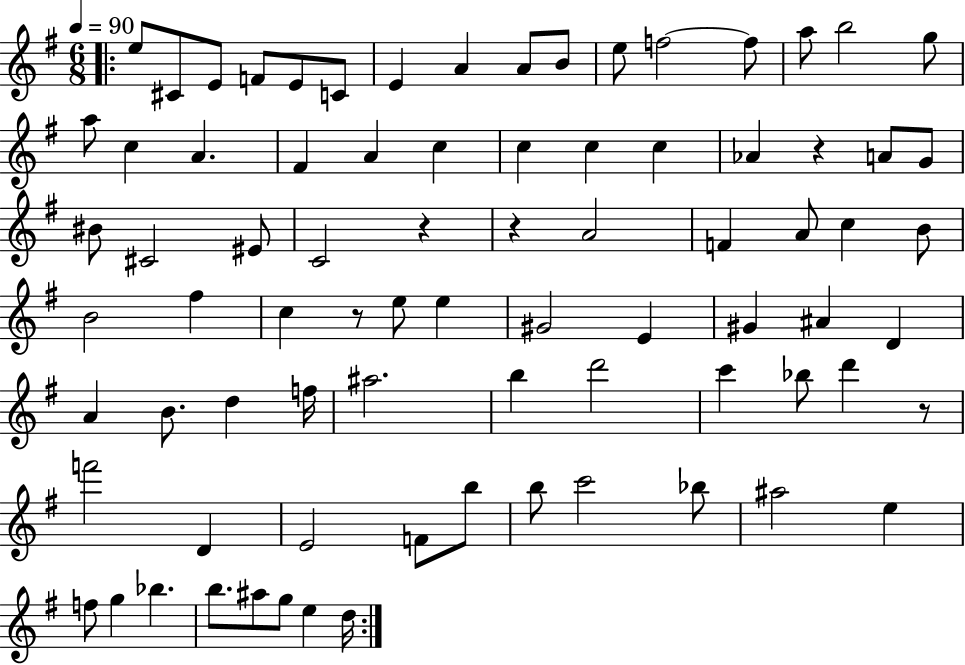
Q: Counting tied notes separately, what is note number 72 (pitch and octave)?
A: A#5